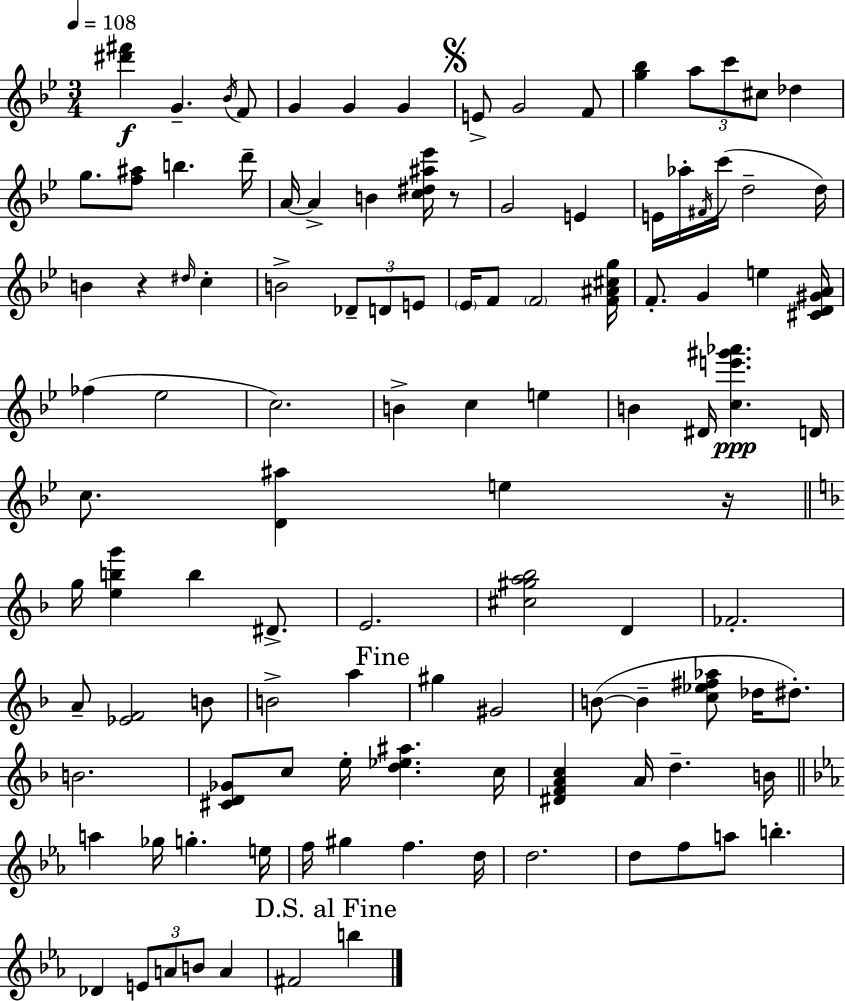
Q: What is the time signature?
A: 3/4